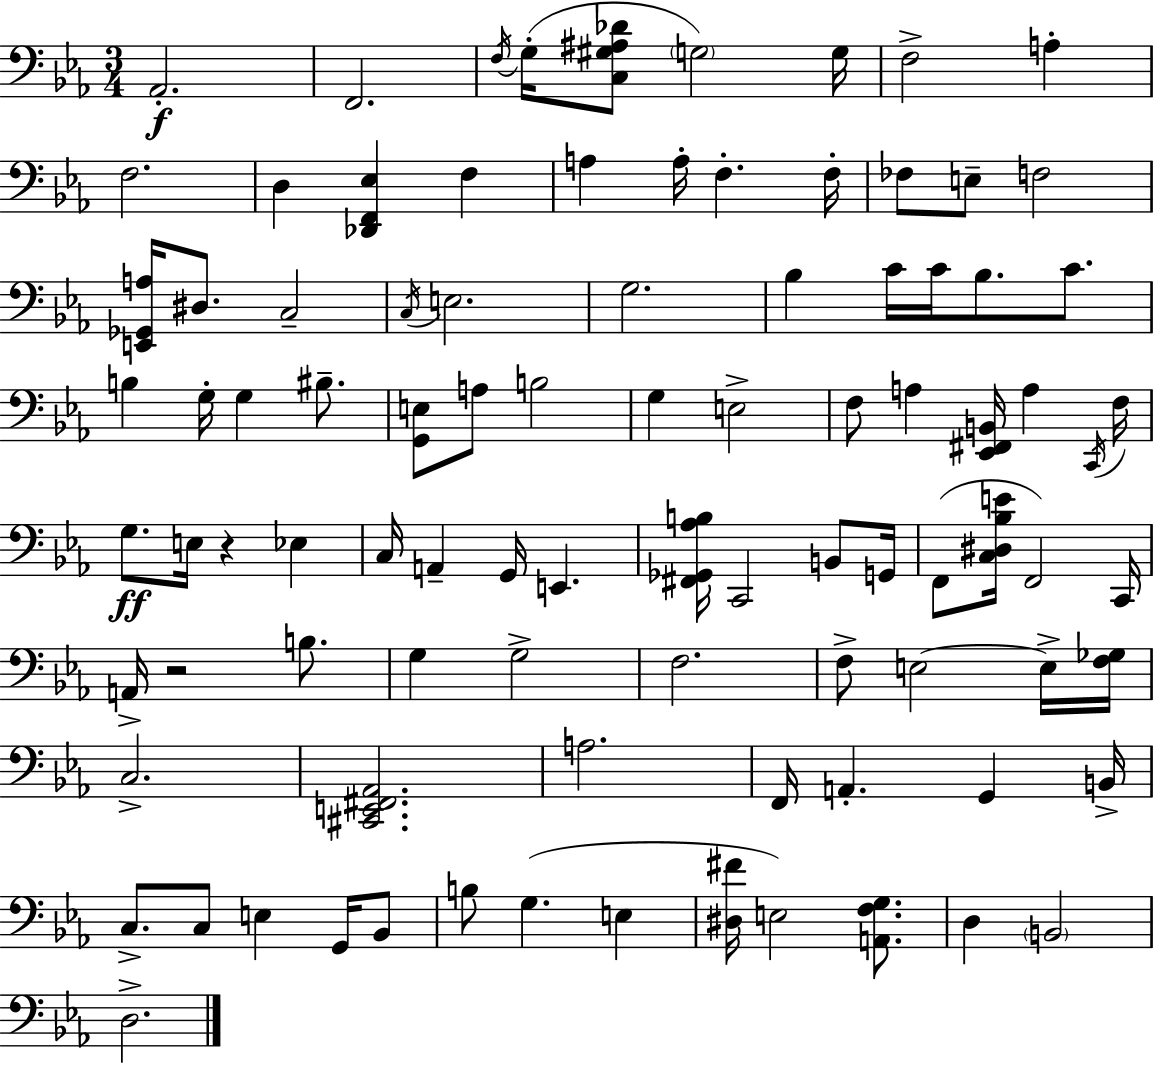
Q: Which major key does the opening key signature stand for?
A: Eb major